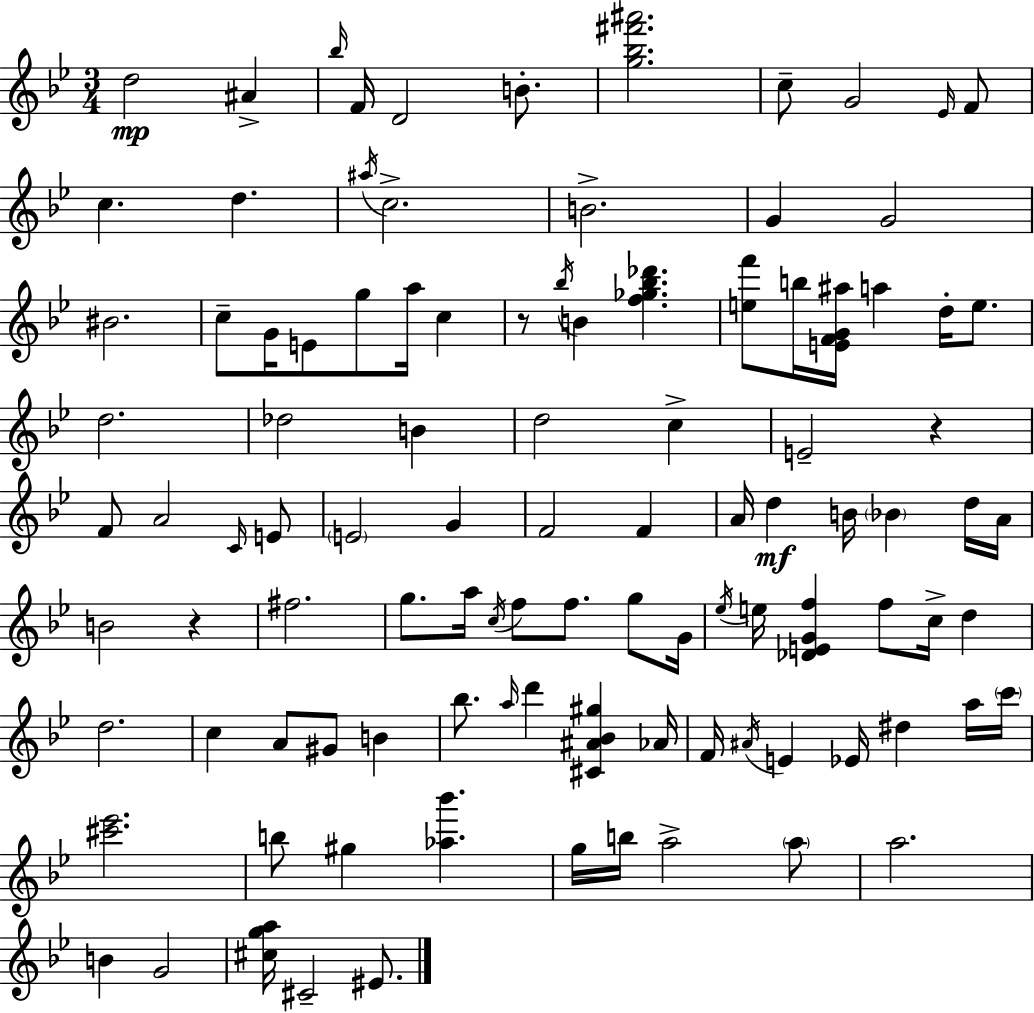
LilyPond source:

{
  \clef treble
  \numericTimeSignature
  \time 3/4
  \key bes \major
  d''2\mp ais'4-> | \grace { bes''16 } f'16 d'2 b'8.-. | <g'' bes'' fis''' ais'''>2. | c''8-- g'2 \grace { ees'16 } f'8 | \break c''4. d''4. | \acciaccatura { ais''16 } c''2.-> | b'2.-> | g'4 g'2 | \break bis'2. | c''8-- g'16 e'8 g''8 a''16 c''4 | r8 \acciaccatura { bes''16 } b'4 <f'' ges'' bes'' des'''>4. | <e'' f'''>8 b''16 <e' f' g' ais''>16 a''4 d''16-. e''8. | \break d''2. | des''2 b'4 | d''2 c''4-> | e'2-- r4 | \break f'8 a'2 \grace { c'16 } e'8 | \parenthesize e'2 g'4 | f'2 f'4 | a'16 d''4\mf b'16 \parenthesize bes'4 d''16 a'16 | \break b'2 r4 | fis''2. | g''8. a''16 \acciaccatura { c''16 } f''8 f''8. g''8 g'16 | \acciaccatura { ees''16 } e''16 <des' e' g' f''>4 f''8 c''16-> d''4 | \break d''2. | c''4 a'8 gis'8 b'4 | bes''8. \grace { a''16 } d'''4 <cis' ais' bes' gis''>4 aes'16 | f'16 \acciaccatura { ais'16 } e'4 ees'16 dis''4 a''16 \parenthesize c'''16 | \break <cis''' ees'''>2. | b''8 gis''4 <aes'' bes'''>4. | g''16 b''16 a''2-> \parenthesize a''8 | a''2. | \break b'4 g'2 | <cis'' g'' a''>16 cis'2-- eis'8. | \bar "|."
}